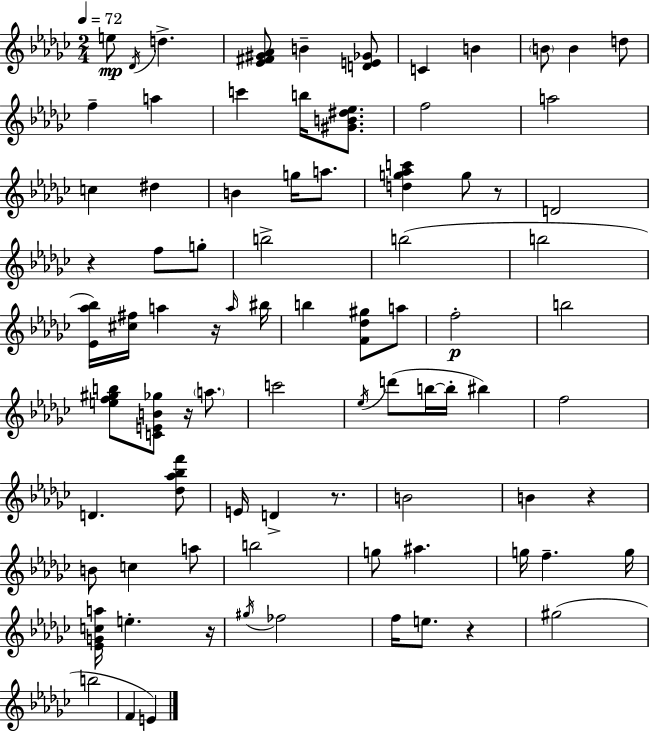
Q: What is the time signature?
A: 2/4